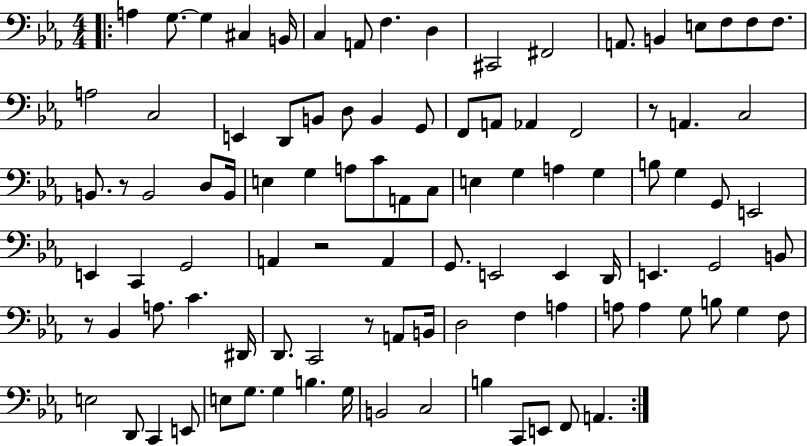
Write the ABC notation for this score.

X:1
T:
M:4/4
L:1/8
K:Eb clef=bass
|: =A,2 G,3/2- G,2 ^C,2 =B,,/2 | C,2 =A,, F,3 D,2 | ^C,,4 ^F,,4 | =A,,3/2 =B,,2 =E, F, F, F,3/2 |
=A,4 C,4 | =E,,2 D,, =B,, D, =B,,2 G,, | F,, =A,, _A,,2 F,,4 | z =A,,3 C,4 |
=B,,3/2 z =B,,4 D, =B,,/2 | =E,2 G,2 =A, C =A,, C, | =E,2 G,2 =A,2 G,2 | =B, G,2 G,, =E,,4 |
=E,,2 C,,2 G,,4 | =A,,2 z4 =A,,2 | G,,3/2 =E,,4 =E,,2 D,,/2 | =E,,3 G,,4 =B,, |
z B,,2 =A,3/2 C3 ^D,,/2 | D,,3/2 C,,4 z =A,, =B,,/2 | D,4 F,2 =A,2 | =A, =A,2 G, =B, G,2 F, |
=E,4 D,, C,,2 =E,, | =E, G,3/2 G,2 =B,3 G,/2 | =B,,4 C,4 | =B,2 C,, =E,, F,, =A,,3 :|